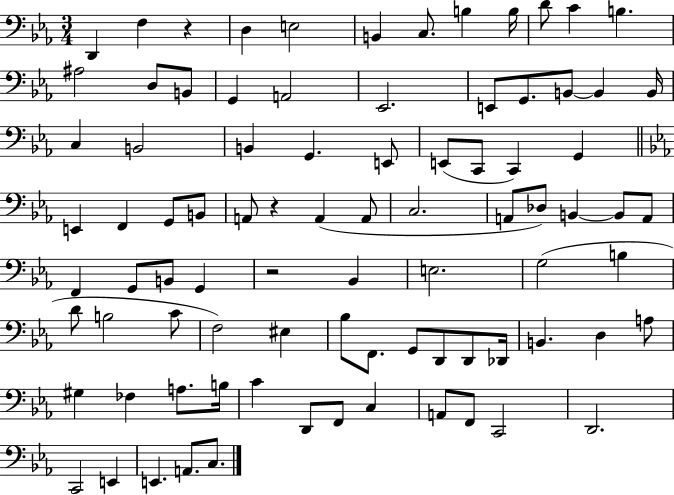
X:1
T:
M:3/4
L:1/8
K:Eb clef=bass
D,,2 F,2 z2 | D,2 =E,4 | =B,,2 C,3/2 =B,2 =B,/2 | D C2 =B,3 |
^A,4 D, =B,, | G,,2 =A,,4 | E,,6 | =E,, G,,3/2 =B,,- =B,,2 =B,,/2 |
C,2 =B,,4 | =B,,2 G,,3 =E,, | (=E,, C,, C,,2) G,,2 ||
K:Cm clef=bass
=E,,2 F,,2 G,, =B,, | =A,, z2 (=A,,2 =A,, | C,6 | =A,, _D,) =B,,2- =B,, =A,, |
F,,2 G,, =B,, G,,2 | z4 B,,2 | =E,6 | (G,4 =B,2 |
D =B,4 C | F,4) ^E,2 | B, F,,3/2 G,, D,, D,, _D,,/2 | =B,,3 D,2 =A, |
^G,2 _F,2 =A,3/2 =B,/2 | C2 D,, F,, C,2 | =A,, F,, C,,4 | D,,6 |
C,,4 =E,,2 | =E,,3 =A,,3/2 C,3/2 |]